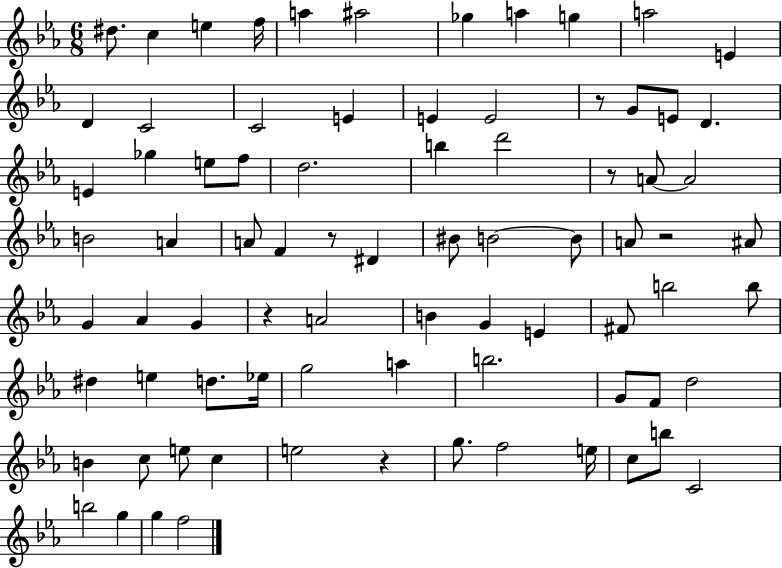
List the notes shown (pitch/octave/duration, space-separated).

D#5/e. C5/q E5/q F5/s A5/q A#5/h Gb5/q A5/q G5/q A5/h E4/q D4/q C4/h C4/h E4/q E4/q E4/h R/e G4/e E4/e D4/q. E4/q Gb5/q E5/e F5/e D5/h. B5/q D6/h R/e A4/e A4/h B4/h A4/q A4/e F4/q R/e D#4/q B#4/e B4/h B4/e A4/e R/h A#4/e G4/q Ab4/q G4/q R/q A4/h B4/q G4/q E4/q F#4/e B5/h B5/e D#5/q E5/q D5/e. Eb5/s G5/h A5/q B5/h. G4/e F4/e D5/h B4/q C5/e E5/e C5/q E5/h R/q G5/e. F5/h E5/s C5/e B5/e C4/h B5/h G5/q G5/q F5/h